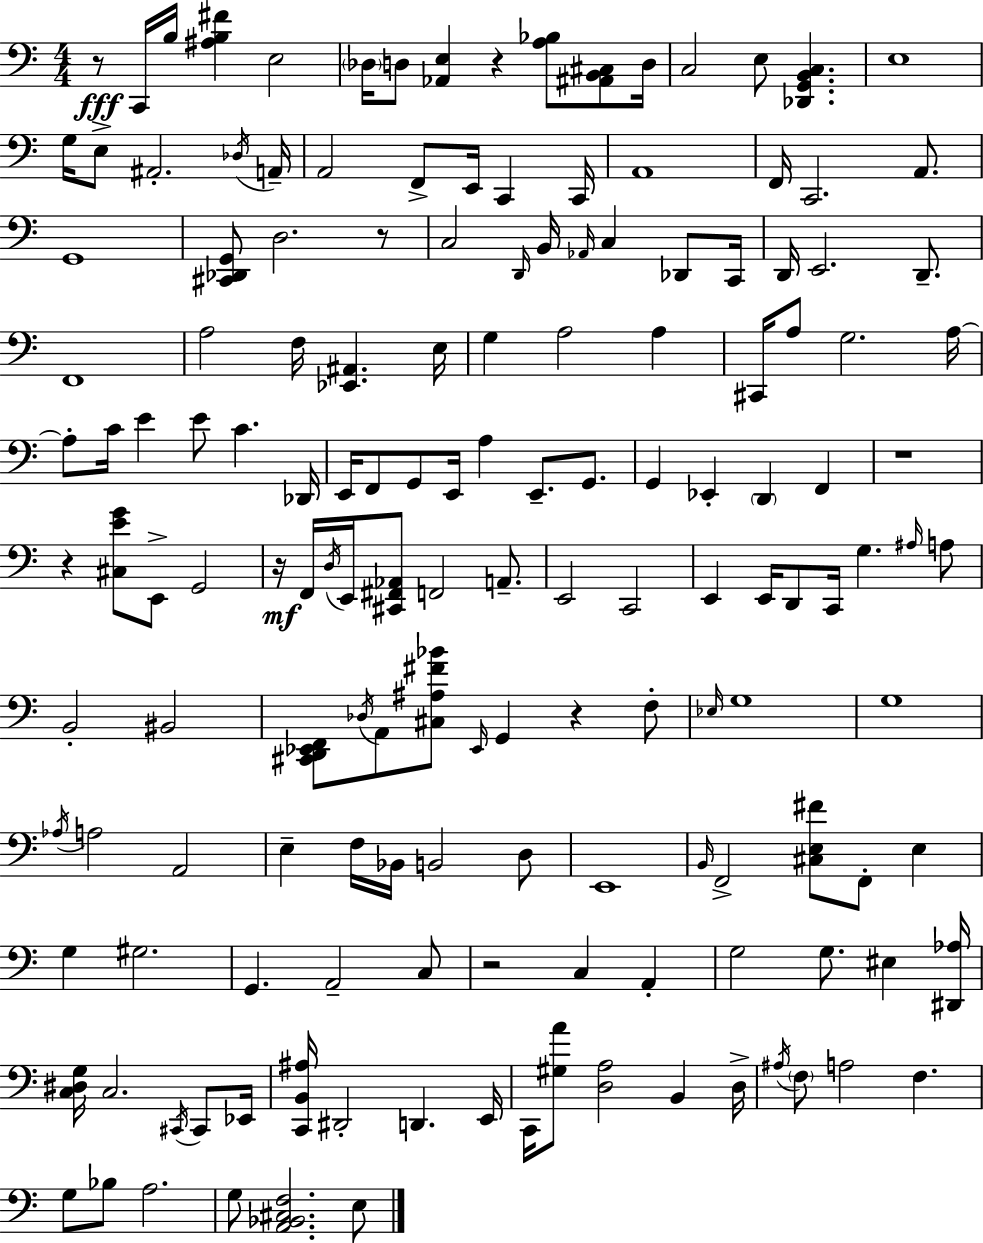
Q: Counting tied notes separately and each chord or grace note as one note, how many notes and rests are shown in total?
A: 157